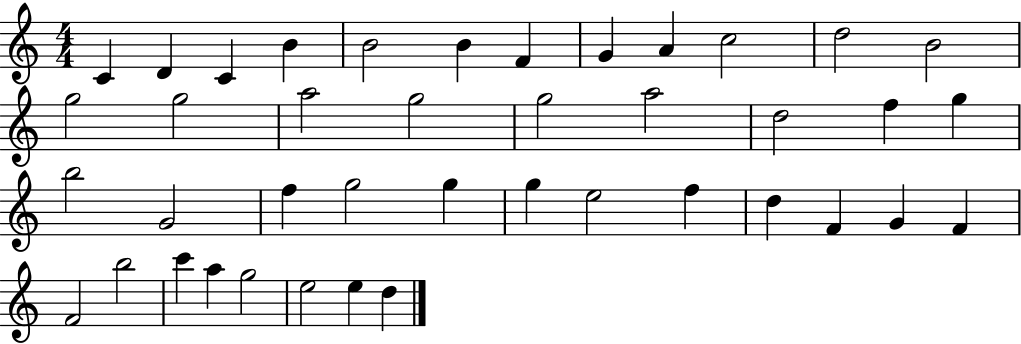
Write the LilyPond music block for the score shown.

{
  \clef treble
  \numericTimeSignature
  \time 4/4
  \key c \major
  c'4 d'4 c'4 b'4 | b'2 b'4 f'4 | g'4 a'4 c''2 | d''2 b'2 | \break g''2 g''2 | a''2 g''2 | g''2 a''2 | d''2 f''4 g''4 | \break b''2 g'2 | f''4 g''2 g''4 | g''4 e''2 f''4 | d''4 f'4 g'4 f'4 | \break f'2 b''2 | c'''4 a''4 g''2 | e''2 e''4 d''4 | \bar "|."
}